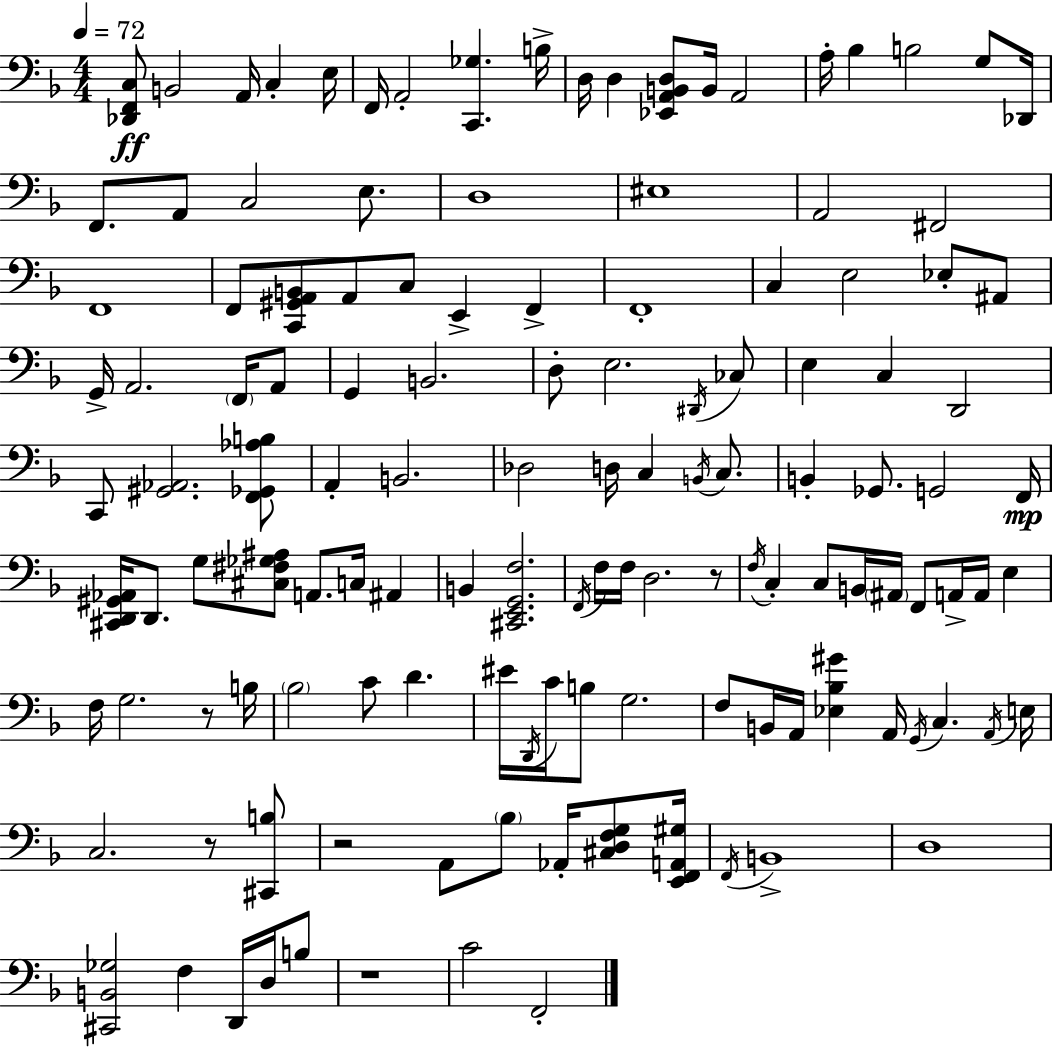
[Db2,F2,C3]/e B2/h A2/s C3/q E3/s F2/s A2/h [C2,Gb3]/q. B3/s D3/s D3/q [Eb2,A2,B2,D3]/e B2/s A2/h A3/s Bb3/q B3/h G3/e Db2/s F2/e. A2/e C3/h E3/e. D3/w E#3/w A2/h F#2/h F2/w F2/e [C2,G#2,A2,B2]/e A2/e C3/e E2/q F2/q F2/w C3/q E3/h Eb3/e A#2/e G2/s A2/h. F2/s A2/e G2/q B2/h. D3/e E3/h. {D#2/s} Cb3/e E3/q C3/q D2/h C2/e [G#2,Ab2]/h. [F2,Gb2,Ab3,B3]/e A2/q B2/h. Db3/h D3/s C3/q {B2/s} C3/e. B2/q Gb2/e. G2/h F2/s [C#2,D2,G#2,Ab2]/s D2/e. G3/e [C#3,F#3,Gb3,A#3]/e A2/e. C3/s A#2/q B2/q [C#2,E2,G2,F3]/h. {F2/s} F3/s F3/s D3/h. R/e {F3/s} C3/q C3/e B2/s A#2/s F2/e A2/s A2/s E3/q F3/s G3/h. R/e B3/s Bb3/h C4/e D4/q. E#4/s {D2/s} C4/s B3/e G3/h. F3/e B2/s A2/s [Eb3,Bb3,G#4]/q A2/s {G2/s} C3/q. {A2/s} E3/s C3/h. R/e [C#2,B3]/e R/h A2/e Bb3/e Ab2/s [C#3,D3,F3,G3]/e [E2,F2,A2,G#3]/s {F2/s} B2/w D3/w [C#2,B2,Gb3]/h F3/q D2/s D3/s B3/e R/w C4/h F2/h